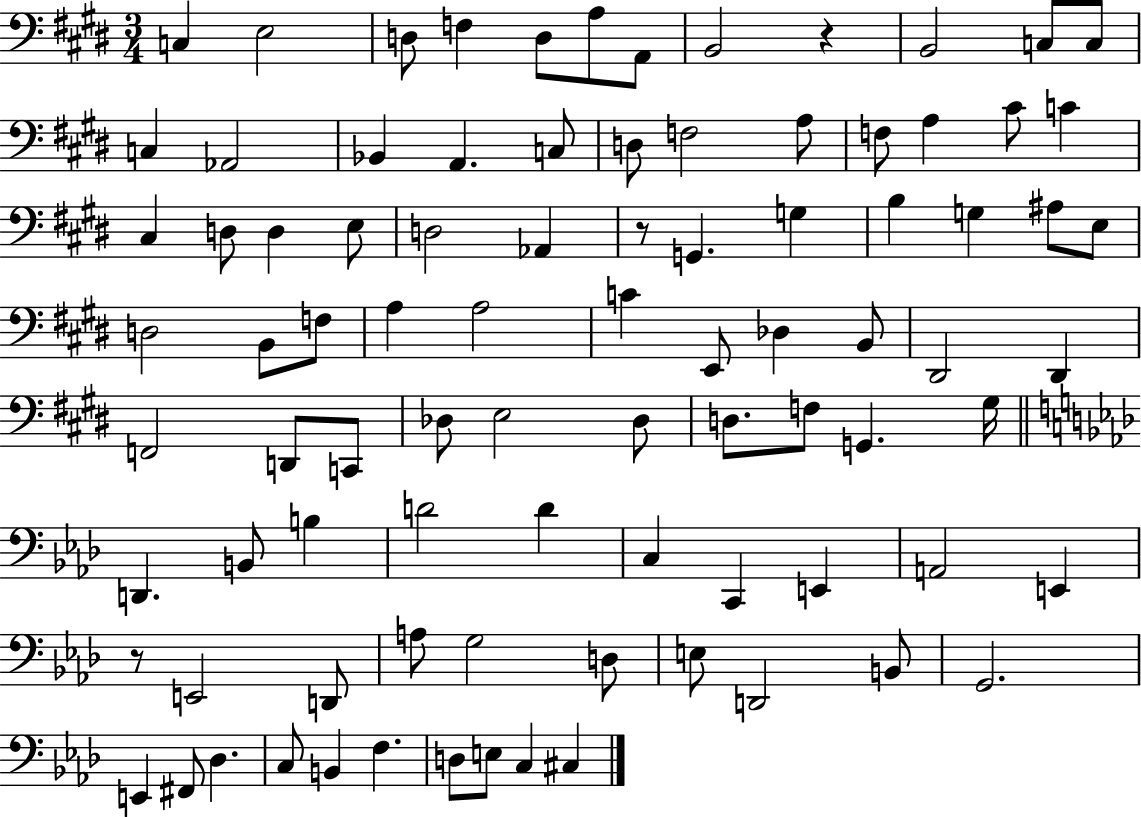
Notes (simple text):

C3/q E3/h D3/e F3/q D3/e A3/e A2/e B2/h R/q B2/h C3/e C3/e C3/q Ab2/h Bb2/q A2/q. C3/e D3/e F3/h A3/e F3/e A3/q C#4/e C4/q C#3/q D3/e D3/q E3/e D3/h Ab2/q R/e G2/q. G3/q B3/q G3/q A#3/e E3/e D3/h B2/e F3/e A3/q A3/h C4/q E2/e Db3/q B2/e D#2/h D#2/q F2/h D2/e C2/e Db3/e E3/h Db3/e D3/e. F3/e G2/q. G#3/s D2/q. B2/e B3/q D4/h D4/q C3/q C2/q E2/q A2/h E2/q R/e E2/h D2/e A3/e G3/h D3/e E3/e D2/h B2/e G2/h. E2/q F#2/e Db3/q. C3/e B2/q F3/q. D3/e E3/e C3/q C#3/q